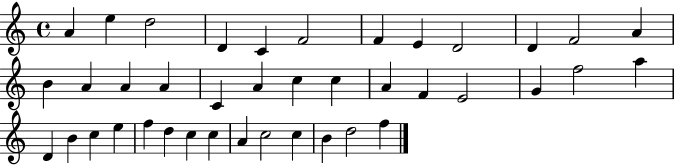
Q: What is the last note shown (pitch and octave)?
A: F5